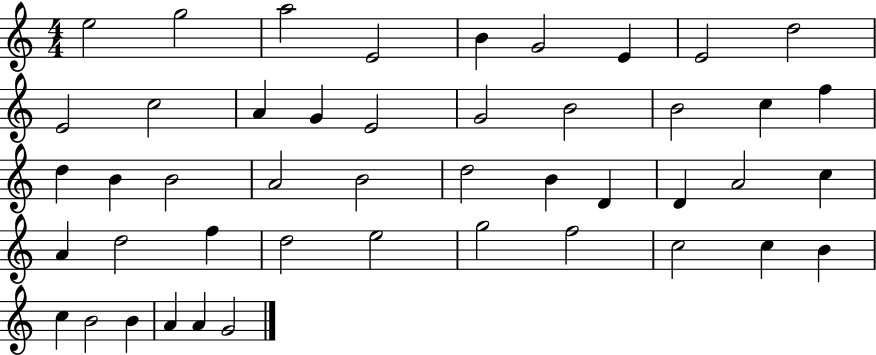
X:1
T:
M:4/4
L:1/8
K:C
e4 g4 | a4 E4 | B2 G4 E2 | E4 d4 |
E4 c4 | A2 G2 E4 | G4 B4 | B4 c2 f2 |
d2 B2 B4 | A4 B4 | d4 B2 D2 | D2 A4 c2 |
A2 d4 f2 | d4 e4 | g4 f4 | c4 c2 B2 |
c2 B4 B2 | A2 A2 G4 |]